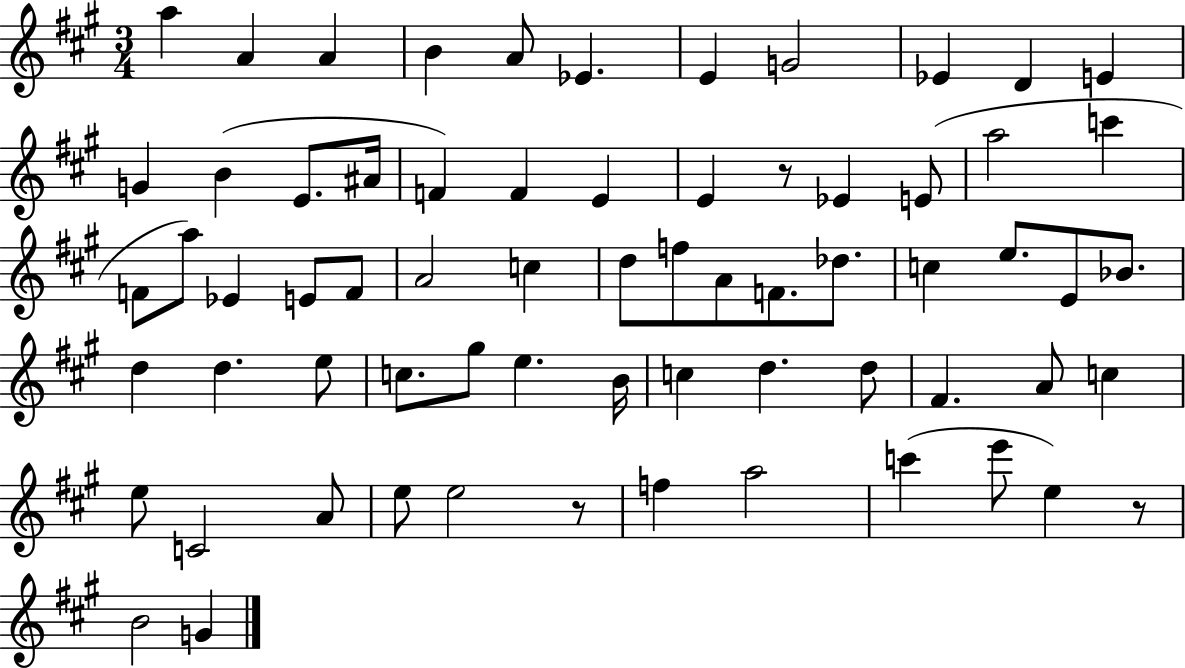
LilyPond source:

{
  \clef treble
  \numericTimeSignature
  \time 3/4
  \key a \major
  a''4 a'4 a'4 | b'4 a'8 ees'4. | e'4 g'2 | ees'4 d'4 e'4 | \break g'4 b'4( e'8. ais'16 | f'4) f'4 e'4 | e'4 r8 ees'4 e'8( | a''2 c'''4 | \break f'8 a''8) ees'4 e'8 f'8 | a'2 c''4 | d''8 f''8 a'8 f'8. des''8. | c''4 e''8. e'8 bes'8. | \break d''4 d''4. e''8 | c''8. gis''8 e''4. b'16 | c''4 d''4. d''8 | fis'4. a'8 c''4 | \break e''8 c'2 a'8 | e''8 e''2 r8 | f''4 a''2 | c'''4( e'''8 e''4) r8 | \break b'2 g'4 | \bar "|."
}